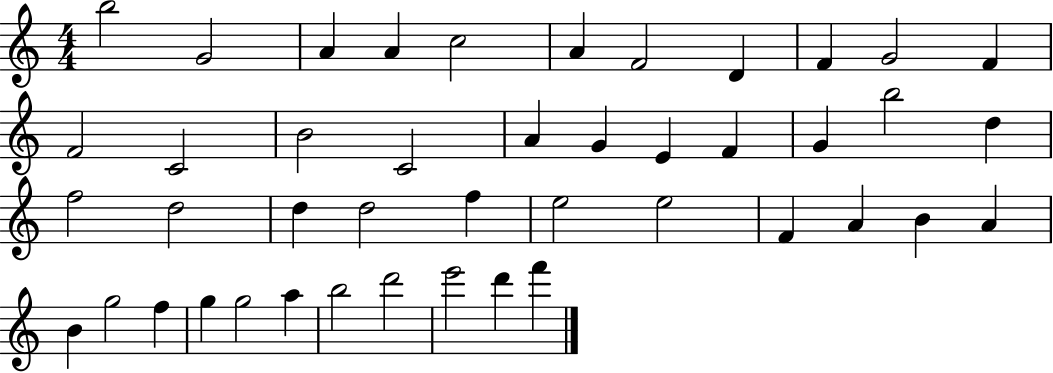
B5/h G4/h A4/q A4/q C5/h A4/q F4/h D4/q F4/q G4/h F4/q F4/h C4/h B4/h C4/h A4/q G4/q E4/q F4/q G4/q B5/h D5/q F5/h D5/h D5/q D5/h F5/q E5/h E5/h F4/q A4/q B4/q A4/q B4/q G5/h F5/q G5/q G5/h A5/q B5/h D6/h E6/h D6/q F6/q